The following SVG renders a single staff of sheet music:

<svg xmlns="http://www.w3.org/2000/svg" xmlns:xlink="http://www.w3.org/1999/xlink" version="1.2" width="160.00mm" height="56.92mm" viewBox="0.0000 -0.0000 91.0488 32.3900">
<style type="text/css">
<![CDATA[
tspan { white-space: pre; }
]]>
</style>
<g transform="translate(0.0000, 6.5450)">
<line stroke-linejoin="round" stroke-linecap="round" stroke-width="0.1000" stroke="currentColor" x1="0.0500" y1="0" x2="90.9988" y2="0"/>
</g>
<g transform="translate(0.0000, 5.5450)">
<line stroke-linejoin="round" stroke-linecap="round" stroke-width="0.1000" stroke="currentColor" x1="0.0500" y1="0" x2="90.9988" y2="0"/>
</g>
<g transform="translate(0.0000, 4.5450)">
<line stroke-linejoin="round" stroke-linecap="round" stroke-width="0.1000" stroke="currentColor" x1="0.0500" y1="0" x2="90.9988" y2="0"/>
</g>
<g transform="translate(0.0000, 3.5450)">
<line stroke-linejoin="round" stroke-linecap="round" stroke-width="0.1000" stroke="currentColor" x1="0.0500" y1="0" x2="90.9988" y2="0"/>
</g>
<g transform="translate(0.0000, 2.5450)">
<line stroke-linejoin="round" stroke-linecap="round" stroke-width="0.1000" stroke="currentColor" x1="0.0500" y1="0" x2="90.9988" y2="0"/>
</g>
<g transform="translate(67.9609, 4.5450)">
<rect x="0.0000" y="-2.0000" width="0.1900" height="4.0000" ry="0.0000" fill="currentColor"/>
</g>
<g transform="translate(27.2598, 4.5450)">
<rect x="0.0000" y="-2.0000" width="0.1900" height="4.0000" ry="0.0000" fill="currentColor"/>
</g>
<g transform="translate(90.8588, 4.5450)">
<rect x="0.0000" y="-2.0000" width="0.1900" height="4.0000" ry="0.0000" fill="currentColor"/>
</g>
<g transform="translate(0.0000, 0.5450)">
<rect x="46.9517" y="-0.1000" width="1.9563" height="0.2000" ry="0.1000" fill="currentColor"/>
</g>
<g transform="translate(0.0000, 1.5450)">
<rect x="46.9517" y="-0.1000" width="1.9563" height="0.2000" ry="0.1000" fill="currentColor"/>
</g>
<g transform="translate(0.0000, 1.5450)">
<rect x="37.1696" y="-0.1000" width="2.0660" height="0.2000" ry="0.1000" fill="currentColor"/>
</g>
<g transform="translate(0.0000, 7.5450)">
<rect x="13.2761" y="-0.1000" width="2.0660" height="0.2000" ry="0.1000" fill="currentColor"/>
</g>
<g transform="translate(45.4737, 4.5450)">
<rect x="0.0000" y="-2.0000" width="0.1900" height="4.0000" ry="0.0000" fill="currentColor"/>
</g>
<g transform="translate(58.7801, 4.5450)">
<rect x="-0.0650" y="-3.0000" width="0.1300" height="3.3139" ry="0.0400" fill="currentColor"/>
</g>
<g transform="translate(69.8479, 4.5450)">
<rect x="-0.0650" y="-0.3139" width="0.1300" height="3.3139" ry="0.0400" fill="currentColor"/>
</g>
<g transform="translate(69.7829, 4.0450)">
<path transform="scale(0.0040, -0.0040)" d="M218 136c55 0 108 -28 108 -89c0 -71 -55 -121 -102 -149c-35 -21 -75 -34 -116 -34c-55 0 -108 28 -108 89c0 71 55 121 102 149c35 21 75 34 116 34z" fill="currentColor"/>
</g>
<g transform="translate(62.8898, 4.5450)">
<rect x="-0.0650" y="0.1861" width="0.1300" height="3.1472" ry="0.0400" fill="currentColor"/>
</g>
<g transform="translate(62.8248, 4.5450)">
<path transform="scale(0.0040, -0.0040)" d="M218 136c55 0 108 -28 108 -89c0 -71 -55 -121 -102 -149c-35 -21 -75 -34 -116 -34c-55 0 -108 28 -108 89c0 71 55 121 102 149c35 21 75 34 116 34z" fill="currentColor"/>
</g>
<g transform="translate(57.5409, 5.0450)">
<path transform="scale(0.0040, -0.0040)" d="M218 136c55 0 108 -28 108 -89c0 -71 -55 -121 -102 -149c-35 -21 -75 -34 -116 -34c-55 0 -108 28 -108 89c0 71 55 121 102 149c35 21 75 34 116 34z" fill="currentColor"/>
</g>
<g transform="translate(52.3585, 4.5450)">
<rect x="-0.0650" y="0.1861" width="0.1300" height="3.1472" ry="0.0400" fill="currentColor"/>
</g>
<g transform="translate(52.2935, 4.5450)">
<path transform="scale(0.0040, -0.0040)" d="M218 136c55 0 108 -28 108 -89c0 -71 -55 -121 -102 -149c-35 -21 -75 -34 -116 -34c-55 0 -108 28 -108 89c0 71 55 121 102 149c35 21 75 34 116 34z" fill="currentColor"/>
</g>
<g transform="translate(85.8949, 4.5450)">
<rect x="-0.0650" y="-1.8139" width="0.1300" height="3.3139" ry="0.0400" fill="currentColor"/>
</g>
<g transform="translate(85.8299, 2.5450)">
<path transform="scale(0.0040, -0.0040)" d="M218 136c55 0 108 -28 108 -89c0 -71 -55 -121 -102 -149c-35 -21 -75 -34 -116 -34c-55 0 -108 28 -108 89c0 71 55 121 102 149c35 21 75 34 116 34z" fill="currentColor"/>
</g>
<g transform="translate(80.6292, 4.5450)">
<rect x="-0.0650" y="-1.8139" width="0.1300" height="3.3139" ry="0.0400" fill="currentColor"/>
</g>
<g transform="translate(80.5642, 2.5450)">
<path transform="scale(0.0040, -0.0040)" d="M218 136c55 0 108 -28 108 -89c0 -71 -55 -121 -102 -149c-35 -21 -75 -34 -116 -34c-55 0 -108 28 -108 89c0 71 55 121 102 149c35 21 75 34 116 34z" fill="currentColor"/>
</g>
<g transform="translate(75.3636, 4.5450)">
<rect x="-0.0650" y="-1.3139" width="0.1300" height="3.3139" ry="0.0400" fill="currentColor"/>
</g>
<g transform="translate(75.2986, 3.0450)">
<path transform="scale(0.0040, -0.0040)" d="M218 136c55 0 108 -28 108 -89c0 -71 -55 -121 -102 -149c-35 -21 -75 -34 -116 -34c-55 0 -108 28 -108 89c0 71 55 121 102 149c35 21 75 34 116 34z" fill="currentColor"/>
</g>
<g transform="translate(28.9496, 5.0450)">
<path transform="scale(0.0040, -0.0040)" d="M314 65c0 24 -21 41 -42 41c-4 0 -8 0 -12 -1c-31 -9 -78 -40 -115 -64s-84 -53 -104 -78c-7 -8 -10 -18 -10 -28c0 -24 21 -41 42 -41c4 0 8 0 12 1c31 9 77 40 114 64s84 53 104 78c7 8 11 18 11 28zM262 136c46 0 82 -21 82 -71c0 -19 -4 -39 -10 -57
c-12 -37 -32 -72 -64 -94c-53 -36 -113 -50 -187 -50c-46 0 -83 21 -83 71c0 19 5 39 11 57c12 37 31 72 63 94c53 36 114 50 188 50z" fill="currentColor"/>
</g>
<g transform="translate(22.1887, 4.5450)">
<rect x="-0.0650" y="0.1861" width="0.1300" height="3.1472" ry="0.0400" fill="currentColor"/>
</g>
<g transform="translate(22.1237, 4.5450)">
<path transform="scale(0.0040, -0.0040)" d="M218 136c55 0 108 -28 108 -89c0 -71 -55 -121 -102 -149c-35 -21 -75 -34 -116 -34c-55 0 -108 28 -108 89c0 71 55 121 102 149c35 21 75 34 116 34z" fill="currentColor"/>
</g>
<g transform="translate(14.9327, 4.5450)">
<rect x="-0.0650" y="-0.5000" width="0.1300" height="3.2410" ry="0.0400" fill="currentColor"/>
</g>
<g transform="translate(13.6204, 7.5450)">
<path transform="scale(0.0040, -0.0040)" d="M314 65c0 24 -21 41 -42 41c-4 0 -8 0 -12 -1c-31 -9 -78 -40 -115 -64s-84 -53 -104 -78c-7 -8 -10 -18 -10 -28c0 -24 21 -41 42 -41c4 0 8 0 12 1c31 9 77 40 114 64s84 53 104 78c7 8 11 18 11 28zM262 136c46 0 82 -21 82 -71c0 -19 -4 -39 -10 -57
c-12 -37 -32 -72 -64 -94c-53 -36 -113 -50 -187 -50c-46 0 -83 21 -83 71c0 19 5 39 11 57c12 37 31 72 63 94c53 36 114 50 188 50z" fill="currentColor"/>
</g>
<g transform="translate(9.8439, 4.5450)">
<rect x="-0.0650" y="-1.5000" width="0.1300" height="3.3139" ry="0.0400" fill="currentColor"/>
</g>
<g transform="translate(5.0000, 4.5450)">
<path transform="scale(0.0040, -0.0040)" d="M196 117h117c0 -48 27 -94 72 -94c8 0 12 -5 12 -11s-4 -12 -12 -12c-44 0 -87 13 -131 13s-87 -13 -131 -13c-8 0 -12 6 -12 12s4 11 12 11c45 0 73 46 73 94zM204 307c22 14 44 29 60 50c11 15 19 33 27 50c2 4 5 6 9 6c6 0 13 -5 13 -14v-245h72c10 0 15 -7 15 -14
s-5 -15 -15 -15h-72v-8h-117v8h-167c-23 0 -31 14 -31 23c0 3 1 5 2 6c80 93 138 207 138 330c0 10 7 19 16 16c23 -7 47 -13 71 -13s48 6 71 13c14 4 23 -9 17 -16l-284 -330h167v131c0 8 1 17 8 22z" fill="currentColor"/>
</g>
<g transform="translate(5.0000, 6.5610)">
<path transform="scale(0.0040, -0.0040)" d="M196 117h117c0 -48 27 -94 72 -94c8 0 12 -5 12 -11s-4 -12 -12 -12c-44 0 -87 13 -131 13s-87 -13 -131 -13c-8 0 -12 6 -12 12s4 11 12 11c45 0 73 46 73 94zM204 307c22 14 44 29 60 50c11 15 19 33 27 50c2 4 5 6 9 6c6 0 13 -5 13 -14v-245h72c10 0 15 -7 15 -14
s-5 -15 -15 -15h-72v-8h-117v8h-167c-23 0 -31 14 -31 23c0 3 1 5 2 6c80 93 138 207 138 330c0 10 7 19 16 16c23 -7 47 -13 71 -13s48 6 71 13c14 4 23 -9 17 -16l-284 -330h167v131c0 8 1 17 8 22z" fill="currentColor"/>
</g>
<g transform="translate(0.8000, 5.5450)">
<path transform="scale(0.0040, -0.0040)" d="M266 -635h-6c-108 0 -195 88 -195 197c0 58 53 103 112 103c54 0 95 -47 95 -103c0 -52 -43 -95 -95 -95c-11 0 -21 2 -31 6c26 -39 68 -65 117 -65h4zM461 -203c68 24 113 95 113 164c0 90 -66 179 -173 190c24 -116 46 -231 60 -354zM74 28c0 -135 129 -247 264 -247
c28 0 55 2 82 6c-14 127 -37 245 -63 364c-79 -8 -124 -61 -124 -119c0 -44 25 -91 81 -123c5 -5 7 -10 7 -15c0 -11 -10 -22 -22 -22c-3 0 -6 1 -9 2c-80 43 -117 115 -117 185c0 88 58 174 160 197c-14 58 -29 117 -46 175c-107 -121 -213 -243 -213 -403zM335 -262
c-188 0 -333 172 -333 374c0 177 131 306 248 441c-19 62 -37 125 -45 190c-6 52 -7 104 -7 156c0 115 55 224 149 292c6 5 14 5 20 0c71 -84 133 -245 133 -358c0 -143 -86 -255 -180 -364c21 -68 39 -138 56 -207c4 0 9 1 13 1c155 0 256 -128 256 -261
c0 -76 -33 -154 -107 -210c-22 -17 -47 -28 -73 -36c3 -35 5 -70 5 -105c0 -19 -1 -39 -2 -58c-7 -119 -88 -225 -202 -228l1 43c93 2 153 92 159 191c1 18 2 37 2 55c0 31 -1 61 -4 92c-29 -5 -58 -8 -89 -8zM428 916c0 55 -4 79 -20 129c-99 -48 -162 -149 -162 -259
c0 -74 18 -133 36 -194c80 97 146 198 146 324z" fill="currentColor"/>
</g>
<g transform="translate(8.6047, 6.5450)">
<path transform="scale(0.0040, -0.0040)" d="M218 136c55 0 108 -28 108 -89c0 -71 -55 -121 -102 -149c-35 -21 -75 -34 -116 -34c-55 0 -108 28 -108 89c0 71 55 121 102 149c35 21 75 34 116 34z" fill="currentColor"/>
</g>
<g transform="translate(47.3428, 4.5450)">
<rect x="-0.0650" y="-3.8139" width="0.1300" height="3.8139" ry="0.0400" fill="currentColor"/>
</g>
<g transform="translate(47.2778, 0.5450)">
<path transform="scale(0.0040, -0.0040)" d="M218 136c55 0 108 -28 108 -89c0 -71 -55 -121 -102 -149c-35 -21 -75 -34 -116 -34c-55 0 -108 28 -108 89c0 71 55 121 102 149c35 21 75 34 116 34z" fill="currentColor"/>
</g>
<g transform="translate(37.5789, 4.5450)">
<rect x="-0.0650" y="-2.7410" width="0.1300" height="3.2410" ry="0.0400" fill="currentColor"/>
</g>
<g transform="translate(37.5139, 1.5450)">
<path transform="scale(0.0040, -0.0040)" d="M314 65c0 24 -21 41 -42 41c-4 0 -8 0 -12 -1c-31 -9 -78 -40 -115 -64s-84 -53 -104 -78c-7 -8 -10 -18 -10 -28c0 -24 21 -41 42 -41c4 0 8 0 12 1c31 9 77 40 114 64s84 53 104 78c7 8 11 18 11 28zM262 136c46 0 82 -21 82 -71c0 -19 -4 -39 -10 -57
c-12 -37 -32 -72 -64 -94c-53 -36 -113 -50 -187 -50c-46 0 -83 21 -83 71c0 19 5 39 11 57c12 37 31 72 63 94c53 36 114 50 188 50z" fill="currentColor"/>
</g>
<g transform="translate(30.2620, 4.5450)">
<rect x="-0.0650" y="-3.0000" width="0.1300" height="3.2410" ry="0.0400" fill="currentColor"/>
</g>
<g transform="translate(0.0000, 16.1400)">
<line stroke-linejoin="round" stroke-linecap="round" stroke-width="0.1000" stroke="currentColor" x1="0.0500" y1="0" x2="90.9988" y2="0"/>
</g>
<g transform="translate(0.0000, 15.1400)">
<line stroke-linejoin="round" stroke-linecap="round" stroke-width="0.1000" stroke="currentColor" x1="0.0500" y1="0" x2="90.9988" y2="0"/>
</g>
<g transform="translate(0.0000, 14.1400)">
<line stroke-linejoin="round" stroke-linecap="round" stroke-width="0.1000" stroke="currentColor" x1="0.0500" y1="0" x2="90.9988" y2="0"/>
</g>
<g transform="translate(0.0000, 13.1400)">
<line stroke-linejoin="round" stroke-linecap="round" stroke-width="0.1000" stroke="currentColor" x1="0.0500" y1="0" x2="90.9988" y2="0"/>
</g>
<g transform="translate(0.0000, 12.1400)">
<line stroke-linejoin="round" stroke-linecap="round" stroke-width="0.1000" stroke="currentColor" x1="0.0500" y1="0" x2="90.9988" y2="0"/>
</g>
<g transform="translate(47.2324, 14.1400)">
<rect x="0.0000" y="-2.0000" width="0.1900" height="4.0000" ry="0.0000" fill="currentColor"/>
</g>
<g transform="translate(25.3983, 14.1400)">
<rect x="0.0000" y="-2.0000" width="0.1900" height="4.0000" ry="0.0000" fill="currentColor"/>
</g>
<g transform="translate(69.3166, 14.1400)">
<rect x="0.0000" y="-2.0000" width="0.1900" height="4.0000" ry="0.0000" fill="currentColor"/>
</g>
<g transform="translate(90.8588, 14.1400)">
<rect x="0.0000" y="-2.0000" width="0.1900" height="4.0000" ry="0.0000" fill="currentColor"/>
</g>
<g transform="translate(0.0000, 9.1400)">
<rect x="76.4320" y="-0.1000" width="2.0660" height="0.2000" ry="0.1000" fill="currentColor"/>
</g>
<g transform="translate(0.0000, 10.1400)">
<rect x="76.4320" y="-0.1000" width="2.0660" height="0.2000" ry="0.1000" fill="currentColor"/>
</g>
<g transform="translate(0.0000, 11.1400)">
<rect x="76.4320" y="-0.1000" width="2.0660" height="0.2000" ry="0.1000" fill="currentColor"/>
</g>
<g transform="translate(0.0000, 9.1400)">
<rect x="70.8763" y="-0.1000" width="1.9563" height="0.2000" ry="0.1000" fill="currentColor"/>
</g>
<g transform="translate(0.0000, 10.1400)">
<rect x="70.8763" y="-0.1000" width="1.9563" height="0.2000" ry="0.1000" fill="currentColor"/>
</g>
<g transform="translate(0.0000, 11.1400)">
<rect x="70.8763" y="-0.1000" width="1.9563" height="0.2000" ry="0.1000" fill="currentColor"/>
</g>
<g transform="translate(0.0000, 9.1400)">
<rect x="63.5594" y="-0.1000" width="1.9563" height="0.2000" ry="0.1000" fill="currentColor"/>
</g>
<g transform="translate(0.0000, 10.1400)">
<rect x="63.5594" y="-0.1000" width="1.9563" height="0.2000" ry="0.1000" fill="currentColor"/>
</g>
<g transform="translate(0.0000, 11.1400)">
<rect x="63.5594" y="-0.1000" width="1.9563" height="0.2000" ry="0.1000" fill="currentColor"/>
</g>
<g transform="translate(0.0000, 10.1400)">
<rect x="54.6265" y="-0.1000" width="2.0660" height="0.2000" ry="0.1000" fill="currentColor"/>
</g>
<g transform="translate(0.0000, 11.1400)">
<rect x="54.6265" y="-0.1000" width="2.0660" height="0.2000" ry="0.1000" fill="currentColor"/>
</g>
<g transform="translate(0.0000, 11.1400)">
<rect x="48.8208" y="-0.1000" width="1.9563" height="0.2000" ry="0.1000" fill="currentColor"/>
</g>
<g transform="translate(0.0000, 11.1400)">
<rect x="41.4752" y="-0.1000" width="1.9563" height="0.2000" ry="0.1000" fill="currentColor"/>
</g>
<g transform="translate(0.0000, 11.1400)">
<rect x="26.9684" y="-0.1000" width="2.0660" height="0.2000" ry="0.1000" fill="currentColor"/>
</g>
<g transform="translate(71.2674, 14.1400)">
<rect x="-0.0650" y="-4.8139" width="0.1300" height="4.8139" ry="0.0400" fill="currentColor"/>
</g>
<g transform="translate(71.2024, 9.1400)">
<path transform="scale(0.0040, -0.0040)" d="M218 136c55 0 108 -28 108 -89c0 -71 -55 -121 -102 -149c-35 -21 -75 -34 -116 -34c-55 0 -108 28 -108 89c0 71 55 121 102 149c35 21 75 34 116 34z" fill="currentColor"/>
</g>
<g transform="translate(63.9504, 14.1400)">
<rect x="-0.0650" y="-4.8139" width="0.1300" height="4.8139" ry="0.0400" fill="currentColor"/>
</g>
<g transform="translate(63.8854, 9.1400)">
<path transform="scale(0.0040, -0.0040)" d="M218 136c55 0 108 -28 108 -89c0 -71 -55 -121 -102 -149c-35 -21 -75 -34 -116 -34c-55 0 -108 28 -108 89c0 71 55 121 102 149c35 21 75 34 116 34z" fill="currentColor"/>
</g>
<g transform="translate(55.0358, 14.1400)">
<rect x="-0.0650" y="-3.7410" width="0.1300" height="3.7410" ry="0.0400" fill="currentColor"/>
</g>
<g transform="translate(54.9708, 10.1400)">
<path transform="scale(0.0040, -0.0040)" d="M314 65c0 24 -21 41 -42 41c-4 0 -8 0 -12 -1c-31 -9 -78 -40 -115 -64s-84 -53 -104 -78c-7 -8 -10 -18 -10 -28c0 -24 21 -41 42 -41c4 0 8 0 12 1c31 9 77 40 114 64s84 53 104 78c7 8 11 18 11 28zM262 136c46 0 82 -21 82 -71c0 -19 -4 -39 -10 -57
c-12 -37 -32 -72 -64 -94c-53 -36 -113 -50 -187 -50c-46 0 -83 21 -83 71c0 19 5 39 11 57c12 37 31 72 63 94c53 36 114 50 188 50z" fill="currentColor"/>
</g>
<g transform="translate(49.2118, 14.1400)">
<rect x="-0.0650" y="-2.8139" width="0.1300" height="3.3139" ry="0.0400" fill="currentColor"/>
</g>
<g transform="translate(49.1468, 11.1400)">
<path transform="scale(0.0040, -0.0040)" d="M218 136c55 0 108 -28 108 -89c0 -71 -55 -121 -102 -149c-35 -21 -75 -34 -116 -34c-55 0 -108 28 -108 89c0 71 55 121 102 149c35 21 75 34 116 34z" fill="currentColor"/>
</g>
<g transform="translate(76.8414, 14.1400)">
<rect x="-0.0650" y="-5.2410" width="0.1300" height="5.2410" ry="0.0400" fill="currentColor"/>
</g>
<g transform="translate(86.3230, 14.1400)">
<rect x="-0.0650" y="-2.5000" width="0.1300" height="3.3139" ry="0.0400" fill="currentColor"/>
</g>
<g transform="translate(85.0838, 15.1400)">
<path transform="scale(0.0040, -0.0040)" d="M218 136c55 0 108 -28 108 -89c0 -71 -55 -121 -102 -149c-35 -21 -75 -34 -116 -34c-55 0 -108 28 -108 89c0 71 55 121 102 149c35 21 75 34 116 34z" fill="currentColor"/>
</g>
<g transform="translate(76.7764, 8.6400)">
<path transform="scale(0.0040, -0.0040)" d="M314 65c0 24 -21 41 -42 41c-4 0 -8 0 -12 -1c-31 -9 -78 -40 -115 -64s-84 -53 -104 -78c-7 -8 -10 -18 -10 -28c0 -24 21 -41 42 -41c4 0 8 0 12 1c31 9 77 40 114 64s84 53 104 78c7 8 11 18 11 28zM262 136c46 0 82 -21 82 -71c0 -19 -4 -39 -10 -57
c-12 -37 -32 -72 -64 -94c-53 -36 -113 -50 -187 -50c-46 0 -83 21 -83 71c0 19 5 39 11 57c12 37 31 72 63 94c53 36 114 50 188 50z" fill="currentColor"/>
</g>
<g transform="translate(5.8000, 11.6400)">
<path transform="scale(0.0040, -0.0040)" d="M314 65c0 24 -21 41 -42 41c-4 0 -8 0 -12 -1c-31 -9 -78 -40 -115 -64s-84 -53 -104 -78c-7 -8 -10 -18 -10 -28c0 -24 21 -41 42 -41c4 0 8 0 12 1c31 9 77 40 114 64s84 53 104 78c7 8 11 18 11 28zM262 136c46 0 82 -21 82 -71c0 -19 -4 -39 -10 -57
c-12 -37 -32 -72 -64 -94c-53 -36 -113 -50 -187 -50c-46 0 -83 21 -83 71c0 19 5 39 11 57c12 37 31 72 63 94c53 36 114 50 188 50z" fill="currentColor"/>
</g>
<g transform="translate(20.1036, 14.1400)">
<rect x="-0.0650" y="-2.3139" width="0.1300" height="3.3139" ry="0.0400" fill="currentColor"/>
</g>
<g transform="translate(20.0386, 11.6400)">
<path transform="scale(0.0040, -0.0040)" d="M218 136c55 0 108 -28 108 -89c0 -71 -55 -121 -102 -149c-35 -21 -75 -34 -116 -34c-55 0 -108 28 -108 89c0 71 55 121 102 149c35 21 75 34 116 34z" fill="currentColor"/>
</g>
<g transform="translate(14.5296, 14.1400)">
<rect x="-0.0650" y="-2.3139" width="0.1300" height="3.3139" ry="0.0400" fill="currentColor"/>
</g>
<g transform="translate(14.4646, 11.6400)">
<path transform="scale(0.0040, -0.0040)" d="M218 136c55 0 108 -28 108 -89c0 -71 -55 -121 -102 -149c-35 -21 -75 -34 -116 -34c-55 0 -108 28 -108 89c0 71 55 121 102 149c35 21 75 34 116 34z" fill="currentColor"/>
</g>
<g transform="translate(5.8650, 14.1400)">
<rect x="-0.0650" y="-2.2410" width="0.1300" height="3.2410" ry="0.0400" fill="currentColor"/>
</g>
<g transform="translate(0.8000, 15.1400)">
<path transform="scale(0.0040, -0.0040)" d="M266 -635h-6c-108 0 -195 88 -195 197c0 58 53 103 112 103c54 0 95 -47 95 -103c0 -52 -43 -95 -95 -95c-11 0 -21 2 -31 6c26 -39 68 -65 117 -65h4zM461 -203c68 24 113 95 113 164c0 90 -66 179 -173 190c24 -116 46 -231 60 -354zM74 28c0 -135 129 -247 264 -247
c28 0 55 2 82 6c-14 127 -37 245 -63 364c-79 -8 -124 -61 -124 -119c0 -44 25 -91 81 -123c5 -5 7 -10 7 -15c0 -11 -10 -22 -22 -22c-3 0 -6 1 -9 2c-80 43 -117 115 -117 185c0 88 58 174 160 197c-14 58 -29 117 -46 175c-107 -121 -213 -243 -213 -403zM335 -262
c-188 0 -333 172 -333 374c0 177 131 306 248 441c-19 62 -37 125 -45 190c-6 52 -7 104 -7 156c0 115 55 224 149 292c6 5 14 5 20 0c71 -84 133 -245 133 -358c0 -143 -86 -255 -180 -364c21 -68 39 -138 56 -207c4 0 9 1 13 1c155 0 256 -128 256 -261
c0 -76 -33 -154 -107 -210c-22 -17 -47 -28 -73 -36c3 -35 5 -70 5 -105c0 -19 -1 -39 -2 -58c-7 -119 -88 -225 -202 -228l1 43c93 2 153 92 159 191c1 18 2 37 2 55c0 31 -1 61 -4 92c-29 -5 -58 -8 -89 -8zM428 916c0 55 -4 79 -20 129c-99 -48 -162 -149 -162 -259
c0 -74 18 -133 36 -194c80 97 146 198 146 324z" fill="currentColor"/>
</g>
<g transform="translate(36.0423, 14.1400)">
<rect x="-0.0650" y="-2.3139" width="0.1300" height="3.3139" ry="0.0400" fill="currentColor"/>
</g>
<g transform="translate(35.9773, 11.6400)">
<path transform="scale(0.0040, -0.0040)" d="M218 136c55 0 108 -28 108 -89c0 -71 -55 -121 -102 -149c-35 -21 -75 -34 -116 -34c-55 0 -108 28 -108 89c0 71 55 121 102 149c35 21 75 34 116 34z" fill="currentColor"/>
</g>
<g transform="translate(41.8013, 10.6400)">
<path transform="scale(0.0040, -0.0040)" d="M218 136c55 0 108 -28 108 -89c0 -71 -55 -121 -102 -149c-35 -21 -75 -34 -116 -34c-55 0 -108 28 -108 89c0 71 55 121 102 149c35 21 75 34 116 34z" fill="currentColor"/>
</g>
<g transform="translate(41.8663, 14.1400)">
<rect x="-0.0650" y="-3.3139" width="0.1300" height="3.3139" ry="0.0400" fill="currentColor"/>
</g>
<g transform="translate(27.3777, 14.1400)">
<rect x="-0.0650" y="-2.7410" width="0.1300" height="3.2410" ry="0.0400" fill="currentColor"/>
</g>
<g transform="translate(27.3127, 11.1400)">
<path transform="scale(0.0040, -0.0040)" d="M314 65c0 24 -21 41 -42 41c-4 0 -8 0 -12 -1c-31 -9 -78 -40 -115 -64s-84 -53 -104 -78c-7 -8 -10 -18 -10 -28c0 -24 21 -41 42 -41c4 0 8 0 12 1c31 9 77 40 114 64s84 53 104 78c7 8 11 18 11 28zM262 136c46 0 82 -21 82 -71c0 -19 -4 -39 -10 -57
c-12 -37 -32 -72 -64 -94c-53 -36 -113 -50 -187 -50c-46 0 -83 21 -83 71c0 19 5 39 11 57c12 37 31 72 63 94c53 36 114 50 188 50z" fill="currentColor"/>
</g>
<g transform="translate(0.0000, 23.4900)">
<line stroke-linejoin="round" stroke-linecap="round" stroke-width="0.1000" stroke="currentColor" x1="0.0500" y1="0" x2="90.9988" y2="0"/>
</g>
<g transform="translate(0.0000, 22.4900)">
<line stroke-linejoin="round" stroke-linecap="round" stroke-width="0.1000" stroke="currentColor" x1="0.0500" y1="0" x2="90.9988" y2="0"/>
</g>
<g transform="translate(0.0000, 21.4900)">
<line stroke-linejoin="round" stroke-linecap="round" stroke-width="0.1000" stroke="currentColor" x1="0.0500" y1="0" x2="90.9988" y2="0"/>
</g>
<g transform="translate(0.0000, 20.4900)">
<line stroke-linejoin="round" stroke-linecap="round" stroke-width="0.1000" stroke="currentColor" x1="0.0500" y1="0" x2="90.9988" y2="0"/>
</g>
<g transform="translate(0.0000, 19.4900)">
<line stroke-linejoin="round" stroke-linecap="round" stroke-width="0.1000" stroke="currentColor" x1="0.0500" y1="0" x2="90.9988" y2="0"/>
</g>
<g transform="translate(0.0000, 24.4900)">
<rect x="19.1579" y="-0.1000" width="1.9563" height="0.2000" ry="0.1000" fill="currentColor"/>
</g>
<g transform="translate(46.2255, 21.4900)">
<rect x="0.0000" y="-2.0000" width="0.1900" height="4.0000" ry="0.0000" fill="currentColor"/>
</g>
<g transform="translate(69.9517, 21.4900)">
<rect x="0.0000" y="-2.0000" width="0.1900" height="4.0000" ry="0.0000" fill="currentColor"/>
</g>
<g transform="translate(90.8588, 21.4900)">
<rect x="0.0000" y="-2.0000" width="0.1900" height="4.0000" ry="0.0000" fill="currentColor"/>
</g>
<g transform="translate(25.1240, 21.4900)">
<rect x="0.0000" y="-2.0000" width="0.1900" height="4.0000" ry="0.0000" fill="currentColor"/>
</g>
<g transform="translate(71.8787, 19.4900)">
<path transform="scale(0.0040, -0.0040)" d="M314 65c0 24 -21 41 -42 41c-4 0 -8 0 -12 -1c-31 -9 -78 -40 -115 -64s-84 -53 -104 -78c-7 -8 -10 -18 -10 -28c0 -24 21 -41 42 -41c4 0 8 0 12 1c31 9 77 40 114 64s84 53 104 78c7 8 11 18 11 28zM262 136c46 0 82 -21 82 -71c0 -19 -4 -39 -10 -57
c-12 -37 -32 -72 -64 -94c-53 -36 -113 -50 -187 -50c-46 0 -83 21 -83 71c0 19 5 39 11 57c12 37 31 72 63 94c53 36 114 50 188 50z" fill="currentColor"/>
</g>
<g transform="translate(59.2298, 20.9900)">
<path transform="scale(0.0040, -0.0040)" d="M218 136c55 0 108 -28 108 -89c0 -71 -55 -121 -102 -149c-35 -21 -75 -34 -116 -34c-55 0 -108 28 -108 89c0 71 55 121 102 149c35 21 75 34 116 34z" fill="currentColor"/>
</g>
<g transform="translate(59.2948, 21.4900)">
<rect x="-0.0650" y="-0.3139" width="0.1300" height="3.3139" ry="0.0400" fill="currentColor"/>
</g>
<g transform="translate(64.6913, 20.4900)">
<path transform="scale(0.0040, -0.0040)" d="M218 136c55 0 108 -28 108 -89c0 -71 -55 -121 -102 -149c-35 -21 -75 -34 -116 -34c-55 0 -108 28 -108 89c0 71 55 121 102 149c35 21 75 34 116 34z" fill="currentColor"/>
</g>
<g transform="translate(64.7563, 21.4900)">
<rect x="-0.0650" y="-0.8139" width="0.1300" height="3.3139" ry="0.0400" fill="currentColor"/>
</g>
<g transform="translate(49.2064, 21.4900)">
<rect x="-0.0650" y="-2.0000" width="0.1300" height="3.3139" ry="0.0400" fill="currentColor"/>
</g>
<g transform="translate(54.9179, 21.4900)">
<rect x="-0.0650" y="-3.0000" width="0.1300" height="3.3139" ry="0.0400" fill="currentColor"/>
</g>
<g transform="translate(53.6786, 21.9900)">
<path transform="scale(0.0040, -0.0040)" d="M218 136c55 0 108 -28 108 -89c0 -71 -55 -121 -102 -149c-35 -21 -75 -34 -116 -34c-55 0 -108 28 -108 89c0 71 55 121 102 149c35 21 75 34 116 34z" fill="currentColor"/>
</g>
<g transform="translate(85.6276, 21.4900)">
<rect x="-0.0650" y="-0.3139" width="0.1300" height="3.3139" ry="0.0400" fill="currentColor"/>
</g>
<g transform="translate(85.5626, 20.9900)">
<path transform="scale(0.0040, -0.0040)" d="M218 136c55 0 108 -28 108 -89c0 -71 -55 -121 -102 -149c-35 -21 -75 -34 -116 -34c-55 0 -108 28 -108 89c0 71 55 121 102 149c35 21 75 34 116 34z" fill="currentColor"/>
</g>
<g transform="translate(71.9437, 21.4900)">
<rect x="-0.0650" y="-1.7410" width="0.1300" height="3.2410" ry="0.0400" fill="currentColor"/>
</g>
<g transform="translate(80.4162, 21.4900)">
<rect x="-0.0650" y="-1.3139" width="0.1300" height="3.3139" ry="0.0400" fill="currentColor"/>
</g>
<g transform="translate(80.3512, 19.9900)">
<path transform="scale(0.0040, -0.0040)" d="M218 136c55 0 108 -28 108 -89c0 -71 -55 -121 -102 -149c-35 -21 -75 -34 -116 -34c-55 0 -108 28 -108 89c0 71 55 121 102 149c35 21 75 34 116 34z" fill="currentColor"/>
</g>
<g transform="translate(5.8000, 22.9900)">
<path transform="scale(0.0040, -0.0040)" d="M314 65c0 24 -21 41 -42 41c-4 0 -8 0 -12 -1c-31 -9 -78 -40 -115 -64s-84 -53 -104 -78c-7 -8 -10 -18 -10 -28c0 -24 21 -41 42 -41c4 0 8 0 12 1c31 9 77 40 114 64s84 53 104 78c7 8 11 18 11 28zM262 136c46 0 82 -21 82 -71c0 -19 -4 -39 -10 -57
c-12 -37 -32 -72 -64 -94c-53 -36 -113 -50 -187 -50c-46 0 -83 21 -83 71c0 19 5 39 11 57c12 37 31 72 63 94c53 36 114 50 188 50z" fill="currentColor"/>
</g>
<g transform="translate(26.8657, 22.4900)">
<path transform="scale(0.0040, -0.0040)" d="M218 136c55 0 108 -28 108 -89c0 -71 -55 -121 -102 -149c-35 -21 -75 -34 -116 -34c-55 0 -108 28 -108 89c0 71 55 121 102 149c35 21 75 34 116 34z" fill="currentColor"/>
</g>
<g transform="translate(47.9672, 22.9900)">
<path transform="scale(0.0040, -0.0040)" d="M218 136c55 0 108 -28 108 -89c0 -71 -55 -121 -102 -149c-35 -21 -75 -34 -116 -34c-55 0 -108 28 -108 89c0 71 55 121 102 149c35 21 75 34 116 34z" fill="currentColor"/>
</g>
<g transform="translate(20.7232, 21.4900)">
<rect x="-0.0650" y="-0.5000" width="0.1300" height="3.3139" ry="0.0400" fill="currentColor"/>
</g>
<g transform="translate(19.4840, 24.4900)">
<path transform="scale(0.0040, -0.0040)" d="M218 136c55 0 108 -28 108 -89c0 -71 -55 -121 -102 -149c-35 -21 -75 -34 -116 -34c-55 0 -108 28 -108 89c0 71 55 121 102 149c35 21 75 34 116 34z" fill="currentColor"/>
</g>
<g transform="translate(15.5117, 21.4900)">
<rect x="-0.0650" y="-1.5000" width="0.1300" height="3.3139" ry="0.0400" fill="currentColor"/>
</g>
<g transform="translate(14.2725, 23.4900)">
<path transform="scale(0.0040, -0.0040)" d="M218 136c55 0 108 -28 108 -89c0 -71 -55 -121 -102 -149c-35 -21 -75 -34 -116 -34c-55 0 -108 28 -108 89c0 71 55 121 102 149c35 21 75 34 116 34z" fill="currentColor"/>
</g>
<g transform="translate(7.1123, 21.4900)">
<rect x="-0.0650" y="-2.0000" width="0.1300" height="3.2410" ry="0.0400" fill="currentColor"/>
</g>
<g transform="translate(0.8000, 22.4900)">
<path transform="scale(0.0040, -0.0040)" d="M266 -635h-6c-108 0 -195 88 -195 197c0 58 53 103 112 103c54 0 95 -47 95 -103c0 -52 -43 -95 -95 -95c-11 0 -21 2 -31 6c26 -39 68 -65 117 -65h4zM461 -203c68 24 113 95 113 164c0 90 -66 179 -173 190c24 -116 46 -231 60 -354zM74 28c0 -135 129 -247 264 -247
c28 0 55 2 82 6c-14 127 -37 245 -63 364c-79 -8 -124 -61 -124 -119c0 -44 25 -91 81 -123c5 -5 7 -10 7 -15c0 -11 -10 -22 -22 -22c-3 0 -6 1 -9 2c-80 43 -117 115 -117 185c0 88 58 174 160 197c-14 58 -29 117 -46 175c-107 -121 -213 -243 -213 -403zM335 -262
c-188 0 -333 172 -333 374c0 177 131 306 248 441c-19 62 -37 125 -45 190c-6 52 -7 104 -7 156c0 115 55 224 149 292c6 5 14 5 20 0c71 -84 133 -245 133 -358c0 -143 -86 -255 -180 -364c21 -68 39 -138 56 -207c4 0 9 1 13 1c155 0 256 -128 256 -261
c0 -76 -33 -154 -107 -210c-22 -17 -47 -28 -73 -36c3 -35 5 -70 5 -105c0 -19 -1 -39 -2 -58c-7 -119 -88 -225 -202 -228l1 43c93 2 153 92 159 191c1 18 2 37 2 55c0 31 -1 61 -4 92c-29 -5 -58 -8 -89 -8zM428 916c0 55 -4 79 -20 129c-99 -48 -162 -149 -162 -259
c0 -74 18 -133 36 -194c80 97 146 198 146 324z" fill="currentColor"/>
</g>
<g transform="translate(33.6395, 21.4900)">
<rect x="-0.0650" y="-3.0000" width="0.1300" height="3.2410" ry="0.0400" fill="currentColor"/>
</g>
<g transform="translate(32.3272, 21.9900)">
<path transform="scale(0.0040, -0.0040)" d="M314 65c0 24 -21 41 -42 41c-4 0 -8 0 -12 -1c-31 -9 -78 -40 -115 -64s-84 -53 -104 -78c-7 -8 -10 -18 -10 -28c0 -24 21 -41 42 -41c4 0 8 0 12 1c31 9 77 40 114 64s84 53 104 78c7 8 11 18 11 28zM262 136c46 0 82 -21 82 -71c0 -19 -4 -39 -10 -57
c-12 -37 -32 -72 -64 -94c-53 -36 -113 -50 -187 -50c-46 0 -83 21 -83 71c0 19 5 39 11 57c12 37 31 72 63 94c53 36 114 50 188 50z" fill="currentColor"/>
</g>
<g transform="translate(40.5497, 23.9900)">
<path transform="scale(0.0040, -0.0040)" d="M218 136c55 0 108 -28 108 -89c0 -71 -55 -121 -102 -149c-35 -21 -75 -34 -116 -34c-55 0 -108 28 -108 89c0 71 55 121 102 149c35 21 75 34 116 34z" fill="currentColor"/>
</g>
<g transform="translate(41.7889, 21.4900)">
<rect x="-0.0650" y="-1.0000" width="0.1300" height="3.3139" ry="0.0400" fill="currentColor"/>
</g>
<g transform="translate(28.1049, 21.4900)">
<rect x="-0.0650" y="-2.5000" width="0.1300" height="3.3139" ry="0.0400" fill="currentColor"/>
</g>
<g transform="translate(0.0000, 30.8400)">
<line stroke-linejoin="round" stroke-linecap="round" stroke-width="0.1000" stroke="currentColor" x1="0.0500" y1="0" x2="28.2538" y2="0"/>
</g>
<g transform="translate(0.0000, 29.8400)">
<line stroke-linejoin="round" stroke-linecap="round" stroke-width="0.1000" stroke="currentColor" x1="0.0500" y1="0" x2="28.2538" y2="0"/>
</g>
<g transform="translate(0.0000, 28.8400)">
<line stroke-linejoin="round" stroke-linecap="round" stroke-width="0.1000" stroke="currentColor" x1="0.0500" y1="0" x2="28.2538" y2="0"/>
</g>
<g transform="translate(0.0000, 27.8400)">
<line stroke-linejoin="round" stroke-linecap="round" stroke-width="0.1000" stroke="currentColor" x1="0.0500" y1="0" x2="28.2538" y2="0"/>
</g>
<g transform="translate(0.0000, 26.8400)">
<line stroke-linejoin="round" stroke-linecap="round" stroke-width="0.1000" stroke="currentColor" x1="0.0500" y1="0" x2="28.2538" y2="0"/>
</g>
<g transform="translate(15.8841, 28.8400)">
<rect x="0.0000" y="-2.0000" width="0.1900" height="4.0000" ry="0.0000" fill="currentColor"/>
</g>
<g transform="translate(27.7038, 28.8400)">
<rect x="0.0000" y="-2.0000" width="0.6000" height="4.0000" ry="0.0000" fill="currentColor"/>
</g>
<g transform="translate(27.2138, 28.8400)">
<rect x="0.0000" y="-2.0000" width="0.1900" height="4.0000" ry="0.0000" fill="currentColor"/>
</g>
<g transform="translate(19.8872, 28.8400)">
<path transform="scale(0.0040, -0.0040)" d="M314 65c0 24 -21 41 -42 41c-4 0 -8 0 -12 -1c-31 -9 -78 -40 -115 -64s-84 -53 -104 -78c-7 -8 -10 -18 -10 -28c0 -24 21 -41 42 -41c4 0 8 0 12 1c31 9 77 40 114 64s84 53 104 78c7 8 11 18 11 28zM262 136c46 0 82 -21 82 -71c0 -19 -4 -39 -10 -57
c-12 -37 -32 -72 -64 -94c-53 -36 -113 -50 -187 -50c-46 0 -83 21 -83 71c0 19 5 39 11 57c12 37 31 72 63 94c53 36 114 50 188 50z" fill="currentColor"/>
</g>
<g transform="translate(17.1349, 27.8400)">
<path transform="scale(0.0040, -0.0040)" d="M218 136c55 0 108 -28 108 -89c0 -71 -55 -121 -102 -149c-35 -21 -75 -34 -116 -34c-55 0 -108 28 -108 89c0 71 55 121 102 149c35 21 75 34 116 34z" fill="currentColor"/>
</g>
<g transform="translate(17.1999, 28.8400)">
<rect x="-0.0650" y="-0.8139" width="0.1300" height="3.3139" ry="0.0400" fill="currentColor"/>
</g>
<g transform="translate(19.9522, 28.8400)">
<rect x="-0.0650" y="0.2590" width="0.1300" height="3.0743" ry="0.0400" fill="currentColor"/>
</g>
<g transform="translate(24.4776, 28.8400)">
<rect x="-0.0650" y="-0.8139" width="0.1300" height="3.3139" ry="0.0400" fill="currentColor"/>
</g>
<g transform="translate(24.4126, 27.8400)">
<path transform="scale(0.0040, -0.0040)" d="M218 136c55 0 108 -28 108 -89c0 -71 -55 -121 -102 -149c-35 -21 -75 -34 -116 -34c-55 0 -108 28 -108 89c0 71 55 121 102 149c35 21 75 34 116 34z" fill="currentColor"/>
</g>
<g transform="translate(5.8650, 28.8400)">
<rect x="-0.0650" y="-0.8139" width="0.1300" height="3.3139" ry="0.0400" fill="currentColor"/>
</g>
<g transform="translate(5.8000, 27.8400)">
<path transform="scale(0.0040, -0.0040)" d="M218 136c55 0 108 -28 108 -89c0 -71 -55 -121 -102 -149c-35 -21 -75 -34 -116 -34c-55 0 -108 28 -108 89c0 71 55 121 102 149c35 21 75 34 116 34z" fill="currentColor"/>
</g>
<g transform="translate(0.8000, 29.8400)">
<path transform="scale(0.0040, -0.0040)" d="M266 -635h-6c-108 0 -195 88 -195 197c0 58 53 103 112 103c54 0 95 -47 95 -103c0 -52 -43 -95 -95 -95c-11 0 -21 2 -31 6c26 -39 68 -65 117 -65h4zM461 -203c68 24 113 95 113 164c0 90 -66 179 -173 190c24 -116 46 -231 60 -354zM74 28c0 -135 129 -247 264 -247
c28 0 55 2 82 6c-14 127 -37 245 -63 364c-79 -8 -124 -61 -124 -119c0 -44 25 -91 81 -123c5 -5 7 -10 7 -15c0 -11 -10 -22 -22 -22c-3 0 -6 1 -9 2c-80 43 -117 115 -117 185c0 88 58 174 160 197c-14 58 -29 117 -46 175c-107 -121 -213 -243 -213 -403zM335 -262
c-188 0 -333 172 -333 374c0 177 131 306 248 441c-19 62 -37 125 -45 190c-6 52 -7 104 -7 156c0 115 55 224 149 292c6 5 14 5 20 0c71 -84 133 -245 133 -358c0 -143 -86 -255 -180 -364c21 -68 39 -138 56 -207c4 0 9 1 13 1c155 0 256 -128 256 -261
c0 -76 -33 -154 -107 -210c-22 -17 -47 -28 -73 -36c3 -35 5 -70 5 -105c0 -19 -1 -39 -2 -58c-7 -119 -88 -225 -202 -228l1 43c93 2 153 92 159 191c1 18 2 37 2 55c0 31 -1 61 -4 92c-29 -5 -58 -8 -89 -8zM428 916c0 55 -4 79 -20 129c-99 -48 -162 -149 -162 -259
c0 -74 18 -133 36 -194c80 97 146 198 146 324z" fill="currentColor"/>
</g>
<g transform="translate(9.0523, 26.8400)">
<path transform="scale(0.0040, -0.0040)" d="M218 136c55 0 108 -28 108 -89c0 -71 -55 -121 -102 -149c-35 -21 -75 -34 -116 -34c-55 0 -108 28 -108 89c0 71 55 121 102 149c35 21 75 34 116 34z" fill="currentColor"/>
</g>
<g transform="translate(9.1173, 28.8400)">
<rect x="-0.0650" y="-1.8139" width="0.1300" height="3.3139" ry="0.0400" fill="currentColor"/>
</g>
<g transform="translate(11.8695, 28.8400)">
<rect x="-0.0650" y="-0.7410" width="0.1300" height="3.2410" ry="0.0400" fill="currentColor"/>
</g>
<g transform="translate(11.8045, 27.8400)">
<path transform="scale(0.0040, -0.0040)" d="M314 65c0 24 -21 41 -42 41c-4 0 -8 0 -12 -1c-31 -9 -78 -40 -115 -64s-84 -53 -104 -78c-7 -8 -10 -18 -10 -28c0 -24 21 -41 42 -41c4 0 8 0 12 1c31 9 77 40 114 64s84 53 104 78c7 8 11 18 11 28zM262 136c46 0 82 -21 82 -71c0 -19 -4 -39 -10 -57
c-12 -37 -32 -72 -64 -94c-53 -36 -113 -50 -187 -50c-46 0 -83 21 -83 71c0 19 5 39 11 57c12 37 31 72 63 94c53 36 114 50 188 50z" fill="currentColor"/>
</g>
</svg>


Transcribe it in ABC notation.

X:1
T:
M:4/4
L:1/8
K:C
E2 C4 B2 | A4 a4 | c'2 B2 A2 B2 | c2 e2 f2 f2 |
g4 g2 g2 | a4 g2 b2 | a2 c'4 e'2 | e'2 f'4 G2 |
F4 E2 C2 | G2 A4 D2 | F2 A2 c2 d2 | f4 e2 c2 |
d2 f2 d4 | d2 B4 d2 |]